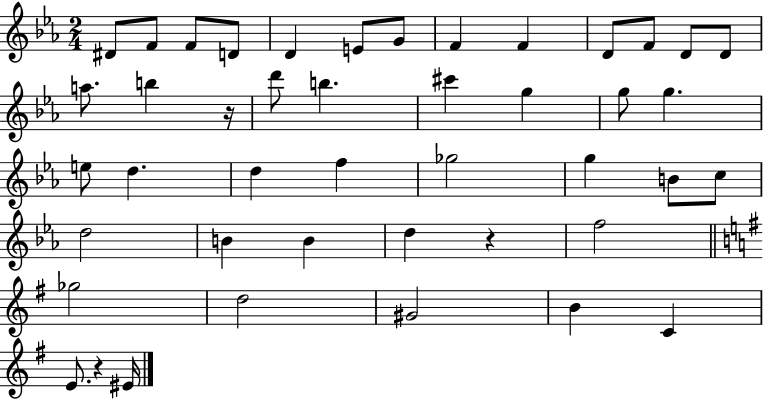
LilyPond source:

{
  \clef treble
  \numericTimeSignature
  \time 2/4
  \key ees \major
  dis'8 f'8 f'8 d'8 | d'4 e'8 g'8 | f'4 f'4 | d'8 f'8 d'8 d'8 | \break a''8. b''4 r16 | d'''8 b''4. | cis'''4 g''4 | g''8 g''4. | \break e''8 d''4. | d''4 f''4 | ges''2 | g''4 b'8 c''8 | \break d''2 | b'4 b'4 | d''4 r4 | f''2 | \break \bar "||" \break \key e \minor ges''2 | d''2 | gis'2 | b'4 c'4 | \break e'8. r4 eis'16 | \bar "|."
}